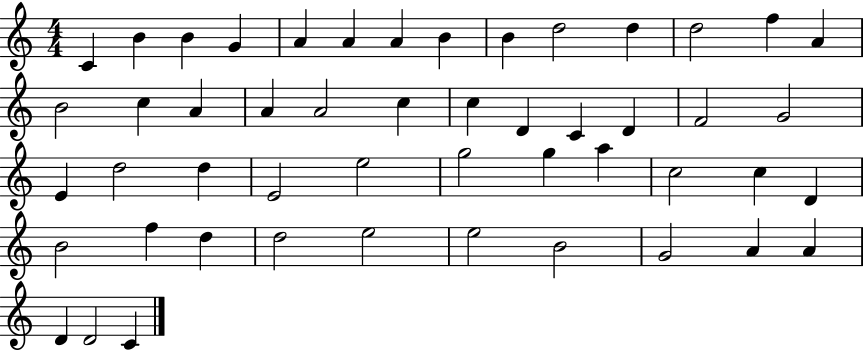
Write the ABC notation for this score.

X:1
T:
M:4/4
L:1/8
K:C
C2 B2 B2 G2 | A2 A2 A2 B2 | B2 d4 d2 | d4 f2 A2 |
B4 c2 A2 | A2 A4 c2 | c2 D2 C2 D2 | F4 G4 |
E2 d4 d2 | E4 e4 | g4 g2 a2 | c4 c2 D2 |
B4 f2 d2 | d4 e4 | e4 B4 | G4 A2 A2 |
D2 D4 C2 |]